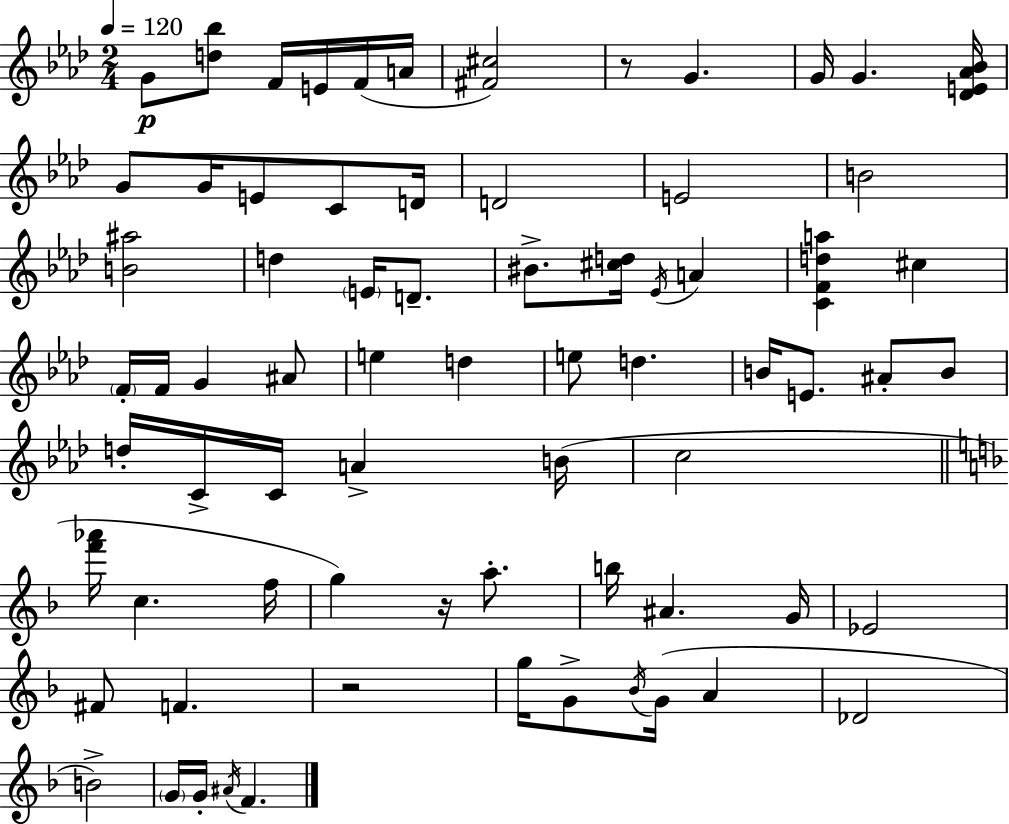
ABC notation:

X:1
T:
M:2/4
L:1/8
Q:1/4=120
K:Fm
!p!G [=db] F/2 =E/2 (F/2 =A/2 | [^F^c]4) | z G3 | G/2 G3 [D=EAB]/2 |
G G/2 =E C =D/2 | =D4 | =E4 | =B4 |
[=B^a]4 | =d2 =E/2 !tenuto!=D3/2 | !accent!^B3/2 [^c=d]/2 {/E/2} =A2 | [CF=d=a]2 ^c2 |
.F/2 F/2 G2 ^A | =e2 =d2 | =e =d3 | =B/2 =E3/2 .^A =B |
.=d/2 !accent!C/2 C/2 !accent!=A2 (=B/2 | c4 ||
K:F
[f'_a']/2 c3 f/2 | g2) z/2 .a3/2 | =b/2 ^A3 G/2 | _E4 |
^F =F3 | z4 | g/2 !accent!G {/B/2} (G/2 A2 | _D4 |
!accent!=B4) | G/2 .G/2 {/^A/2} F3 |]